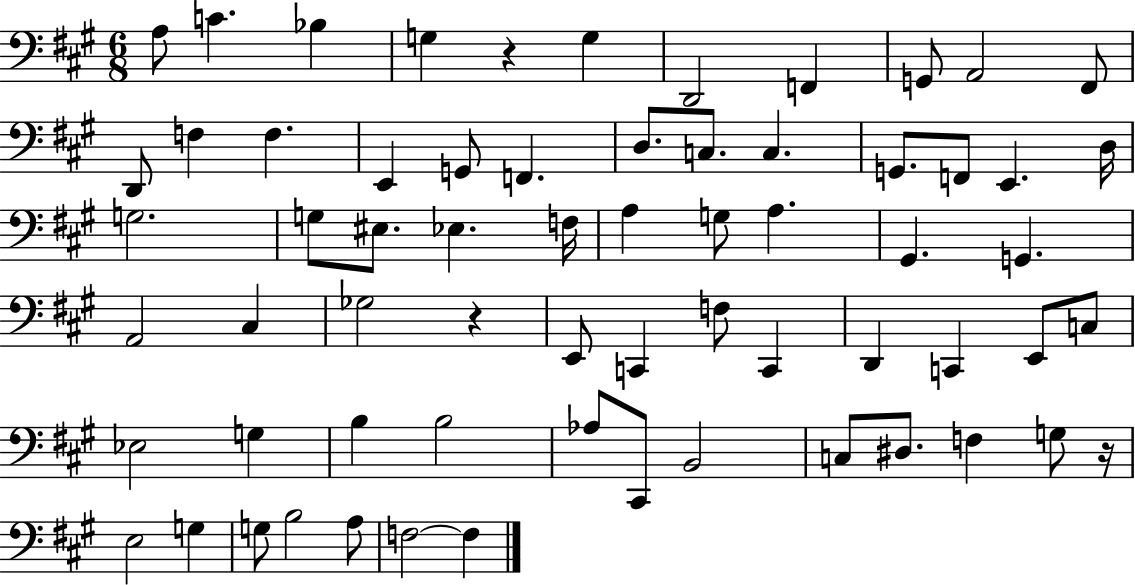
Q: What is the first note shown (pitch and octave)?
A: A3